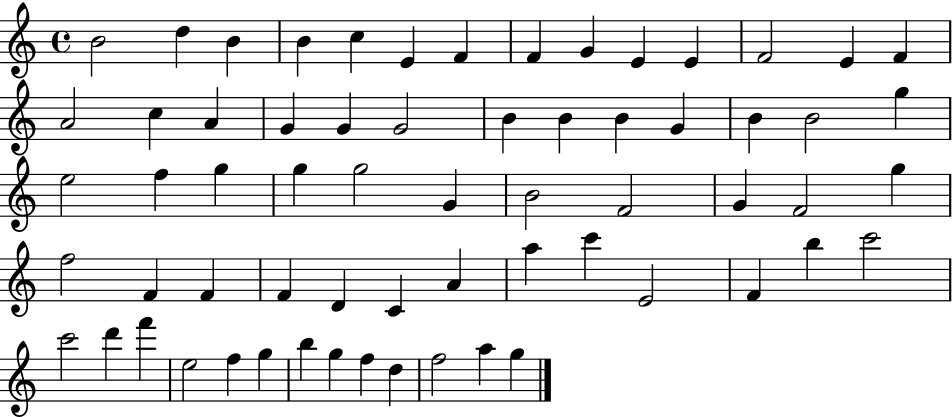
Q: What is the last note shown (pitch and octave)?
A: G5